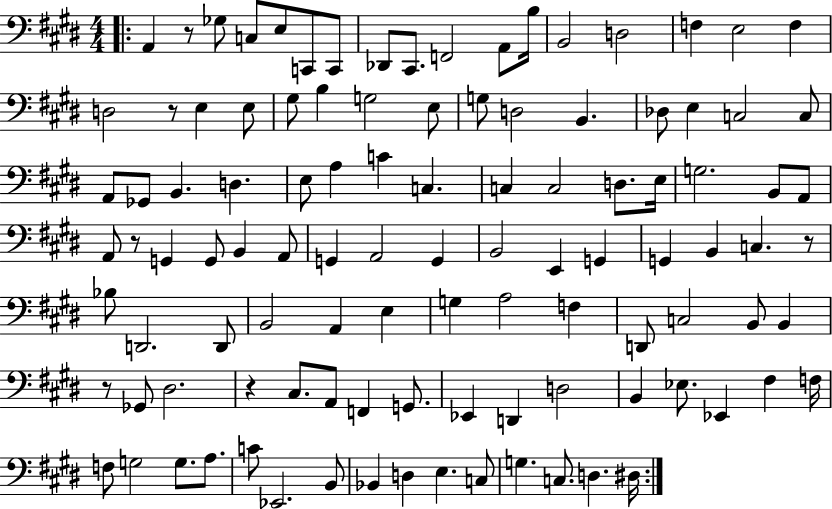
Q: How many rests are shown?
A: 6